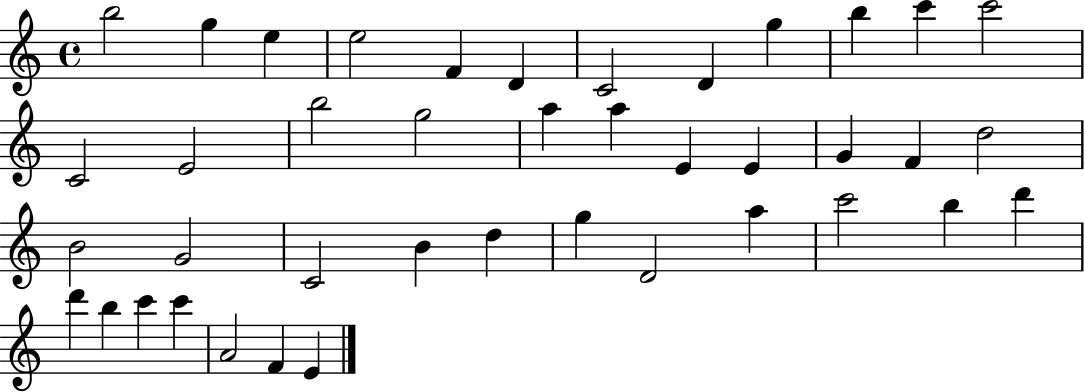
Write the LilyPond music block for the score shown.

{
  \clef treble
  \time 4/4
  \defaultTimeSignature
  \key c \major
  b''2 g''4 e''4 | e''2 f'4 d'4 | c'2 d'4 g''4 | b''4 c'''4 c'''2 | \break c'2 e'2 | b''2 g''2 | a''4 a''4 e'4 e'4 | g'4 f'4 d''2 | \break b'2 g'2 | c'2 b'4 d''4 | g''4 d'2 a''4 | c'''2 b''4 d'''4 | \break d'''4 b''4 c'''4 c'''4 | a'2 f'4 e'4 | \bar "|."
}